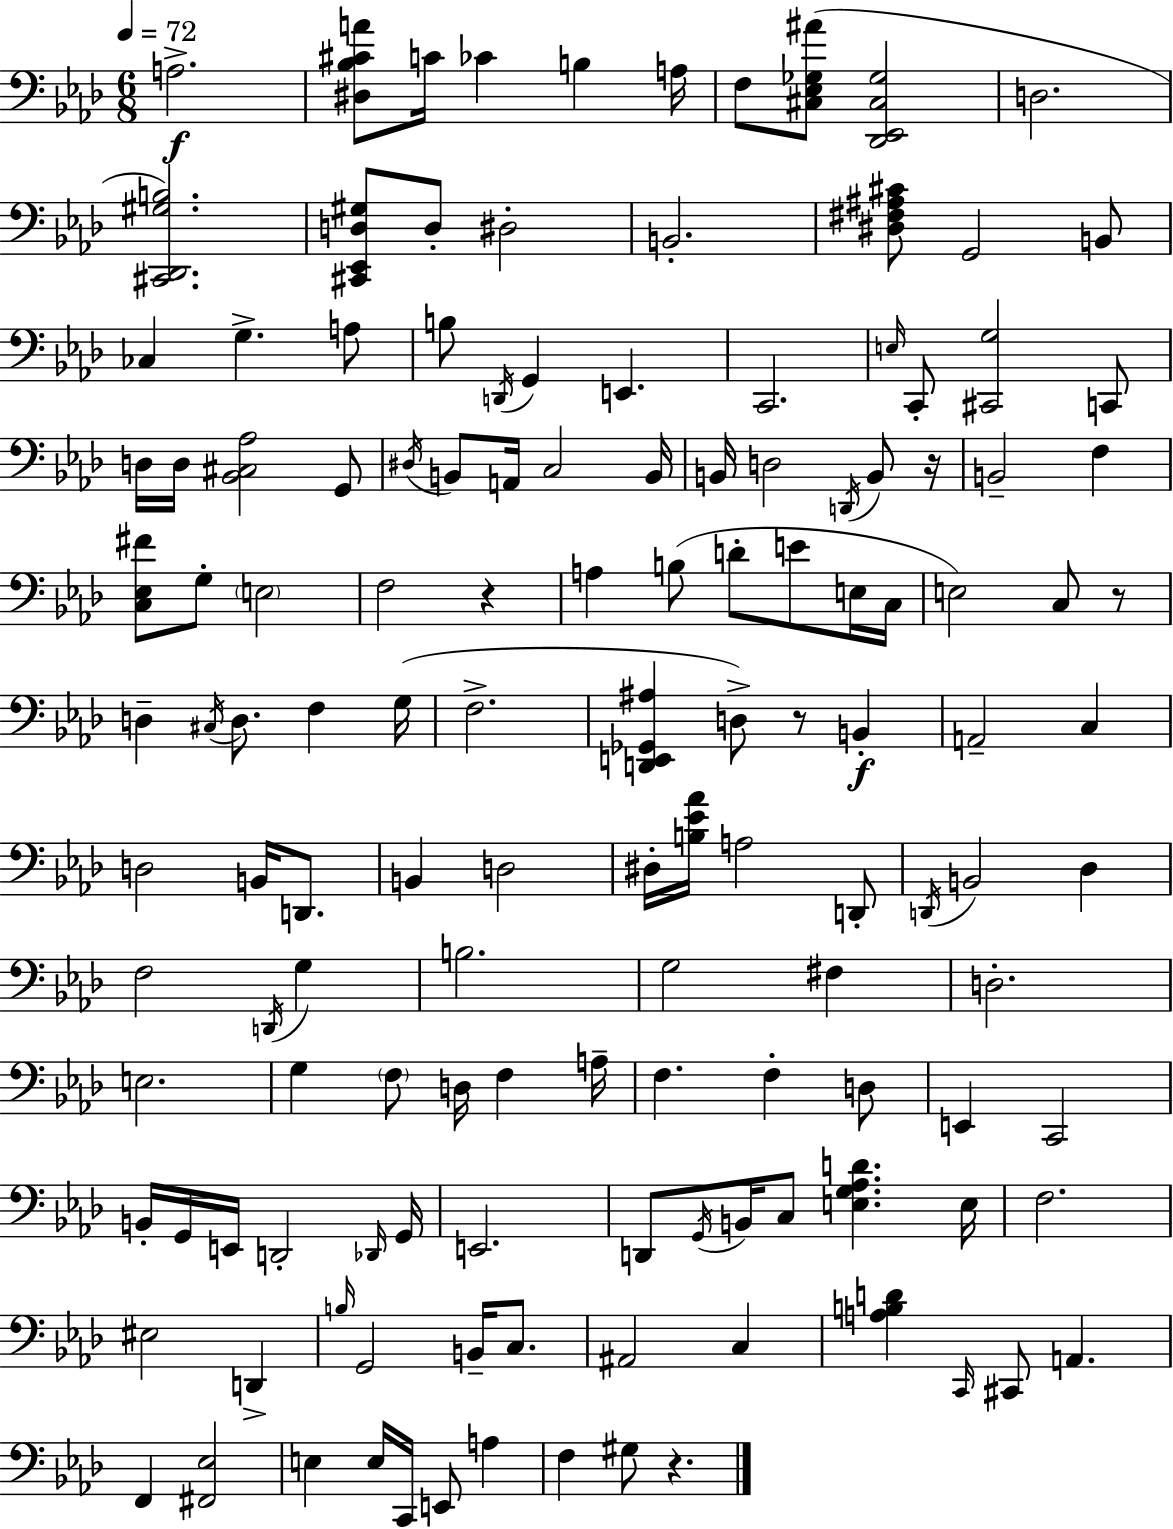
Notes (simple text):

A3/h. [D#3,Bb3,C#4,A4]/e C4/s Cb4/q B3/q A3/s F3/e [C#3,Eb3,Gb3,A#4]/e [Db2,Eb2,C#3,Gb3]/h D3/h. [C#2,Db2,G#3,B3]/h. [C#2,Eb2,D3,G#3]/e D3/e D#3/h B2/h. [D#3,F#3,A#3,C#4]/e G2/h B2/e Cb3/q G3/q. A3/e B3/e {D2/s} G2/q E2/q. C2/h. {E3/s} C2/e [C#2,G3]/h C2/e D3/s D3/s [Bb2,C#3,Ab3]/h G2/e {D#3/s} B2/e A2/s C3/h B2/s B2/s D3/h {D2/s} B2/e R/s B2/h F3/q [C3,Eb3,F#4]/e G3/e E3/h F3/h R/q A3/q B3/e D4/e E4/e E3/s C3/s E3/h C3/e R/e D3/q {C#3/s} D3/e. F3/q G3/s F3/h. [D2,E2,Gb2,A#3]/q D3/e R/e B2/q A2/h C3/q D3/h B2/s D2/e. B2/q D3/h D#3/s [B3,Eb4,Ab4]/s A3/h D2/e {D2/s} B2/h Db3/q F3/h {D2/s} G3/q B3/h. G3/h F#3/q D3/h. E3/h. G3/q F3/e D3/s F3/q A3/s F3/q. F3/q D3/e E2/q C2/h B2/s G2/s E2/s D2/h {Db2/s} G2/s E2/h. D2/e {G2/s} B2/s C3/e [E3,G3,Ab3,D4]/q. E3/s F3/h. E#3/h D2/q {B3/s} G2/h B2/s C3/e. A#2/h C3/q [A3,B3,D4]/q {C2/s} C#2/e A2/q. F2/q [F#2,Eb3]/h E3/q E3/s C2/s E2/e A3/q F3/q G#3/e R/q.